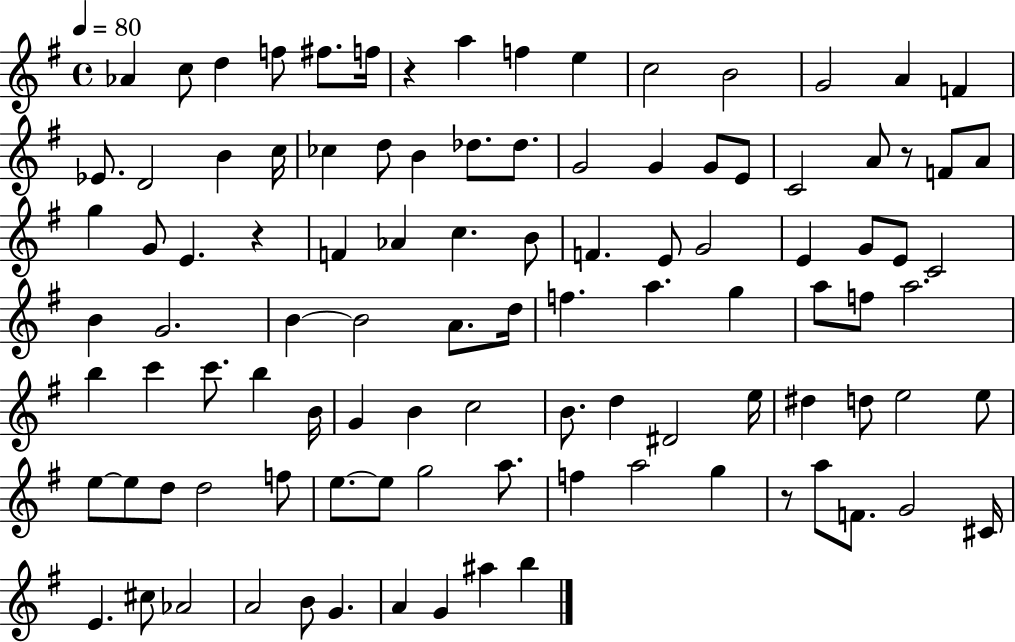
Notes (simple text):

Ab4/q C5/e D5/q F5/e F#5/e. F5/s R/q A5/q F5/q E5/q C5/h B4/h G4/h A4/q F4/q Eb4/e. D4/h B4/q C5/s Cb5/q D5/e B4/q Db5/e. Db5/e. G4/h G4/q G4/e E4/e C4/h A4/e R/e F4/e A4/e G5/q G4/e E4/q. R/q F4/q Ab4/q C5/q. B4/e F4/q. E4/e G4/h E4/q G4/e E4/e C4/h B4/q G4/h. B4/q B4/h A4/e. D5/s F5/q. A5/q. G5/q A5/e F5/e A5/h. B5/q C6/q C6/e. B5/q B4/s G4/q B4/q C5/h B4/e. D5/q D#4/h E5/s D#5/q D5/e E5/h E5/e E5/e E5/e D5/e D5/h F5/e E5/e. E5/e G5/h A5/e. F5/q A5/h G5/q R/e A5/e F4/e. G4/h C#4/s E4/q. C#5/e Ab4/h A4/h B4/e G4/q. A4/q G4/q A#5/q B5/q